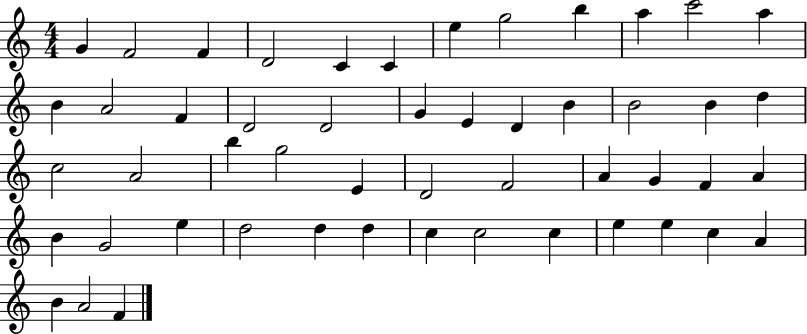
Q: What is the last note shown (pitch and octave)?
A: F4